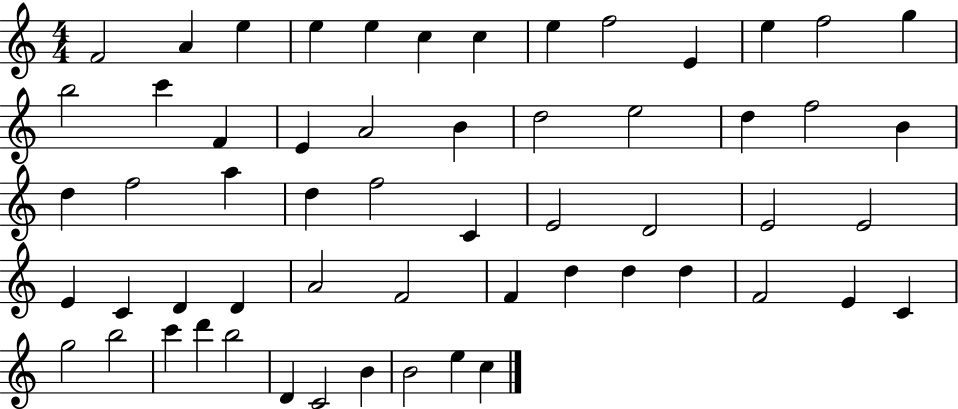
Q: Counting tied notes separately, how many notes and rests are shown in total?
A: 58